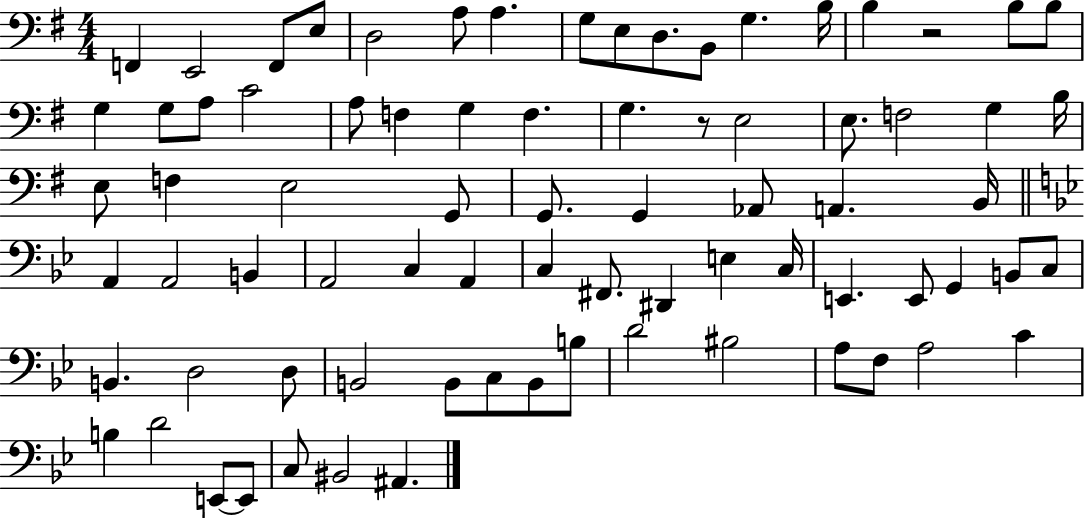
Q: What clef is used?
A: bass